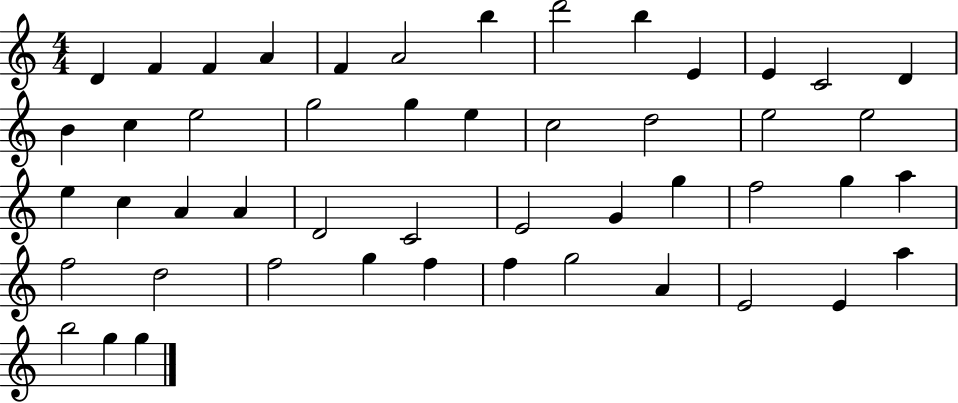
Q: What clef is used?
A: treble